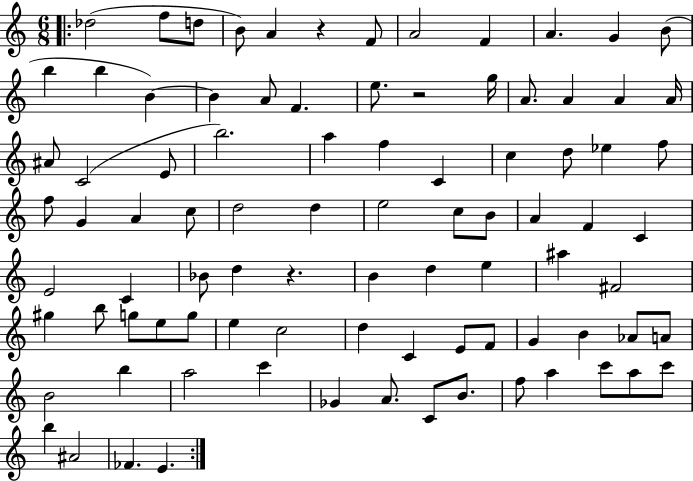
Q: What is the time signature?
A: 6/8